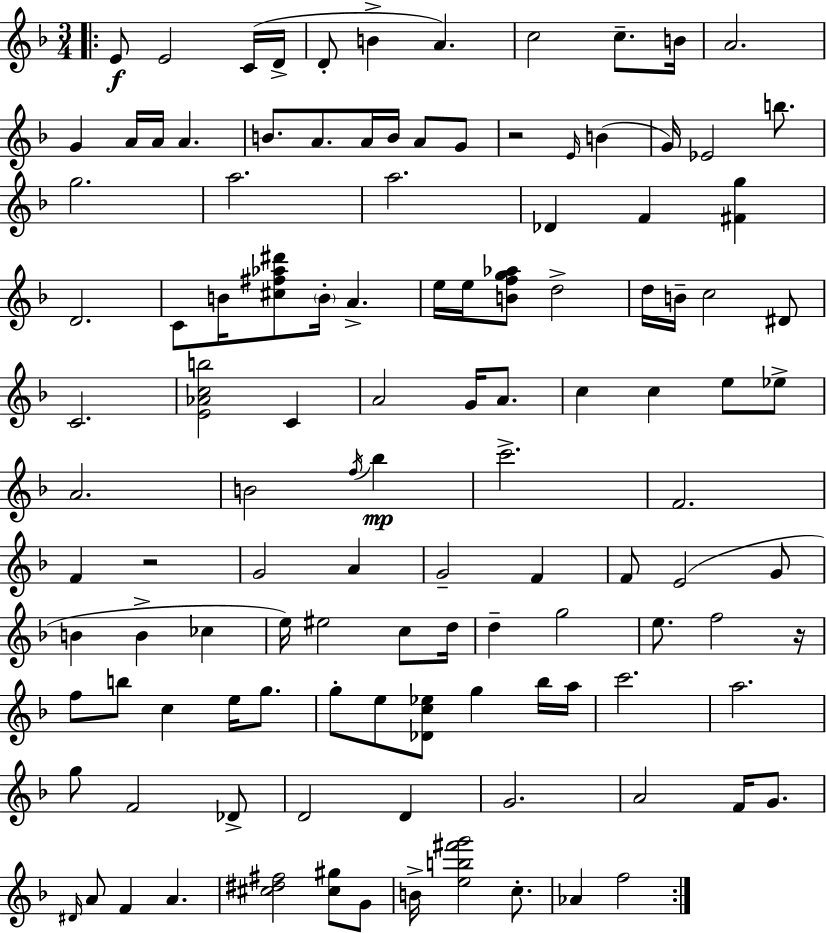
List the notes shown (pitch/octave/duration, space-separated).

E4/e E4/h C4/s D4/s D4/e B4/q A4/q. C5/h C5/e. B4/s A4/h. G4/q A4/s A4/s A4/q. B4/e. A4/e. A4/s B4/s A4/e G4/e R/h {E4/s} B4/q G4/s Eb4/h B5/e. G5/h. A5/h. A5/h. Db4/q F4/q [F#4,G5]/q D4/h. C4/e B4/s [C#5,F#5,Ab5,D#6]/e B4/s A4/q. E5/s E5/s [B4,F5,G5,Ab5]/e D5/h D5/s B4/s C5/h D#4/e C4/h. [E4,Ab4,C5,B5]/h C4/q A4/h G4/s A4/e. C5/q C5/q E5/e Eb5/e A4/h. B4/h {F5/s} Bb5/q C6/h. F4/h. F4/q R/h G4/h A4/q G4/h F4/q F4/e E4/h G4/e B4/q B4/q Cb5/q E5/s E#5/h C5/e D5/s D5/q G5/h E5/e. F5/h R/s F5/e B5/e C5/q E5/s G5/e. G5/e E5/e [Db4,C5,Eb5]/e G5/q Bb5/s A5/s C6/h. A5/h. G5/e F4/h Db4/e D4/h D4/q G4/h. A4/h F4/s G4/e. {D#4/s} A4/e F4/q A4/q. [C#5,D#5,F#5]/h [C#5,G#5]/e G4/e B4/s [E5,B5,F#6,G6]/h C5/e. Ab4/q F5/h